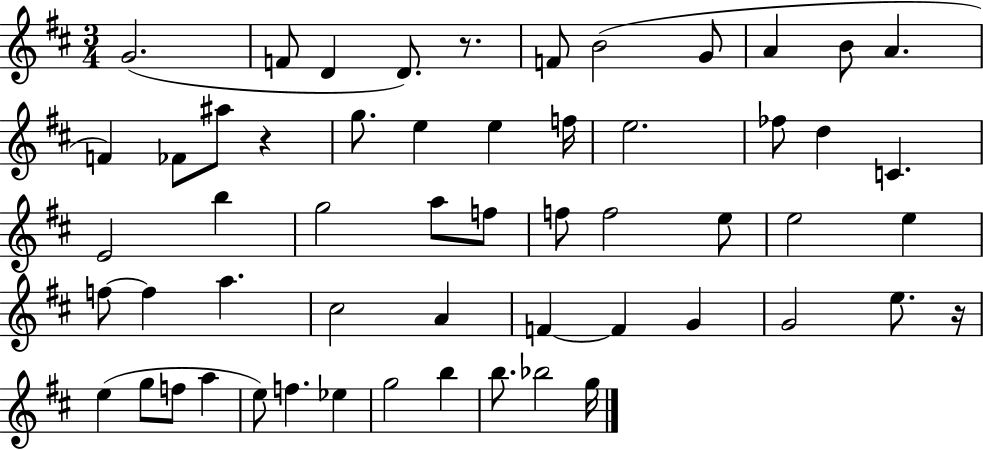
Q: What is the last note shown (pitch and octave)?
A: G5